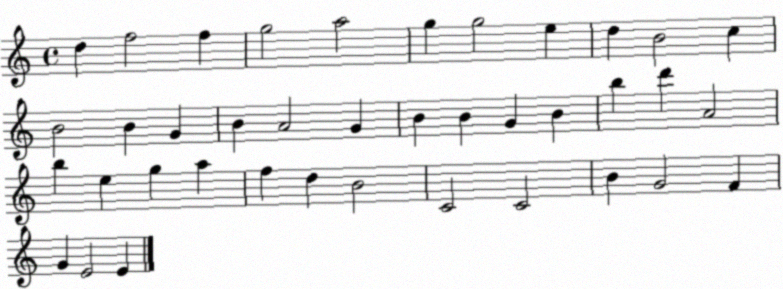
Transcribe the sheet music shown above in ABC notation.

X:1
T:
M:C
L:1/8
K:C
d2 f4 f2 | g4 a4 | g2 g4 e2 | d2 B4 c2 |
B4 B2 G2 | B2 A4 G2 | B2 B2 G2 B2 | b2 d'2 A4 |
b2 e2 g2 a2 | f2 d2 B4 | C4 C4 | B2 G4 F2 |
G2 E4 E2 |]